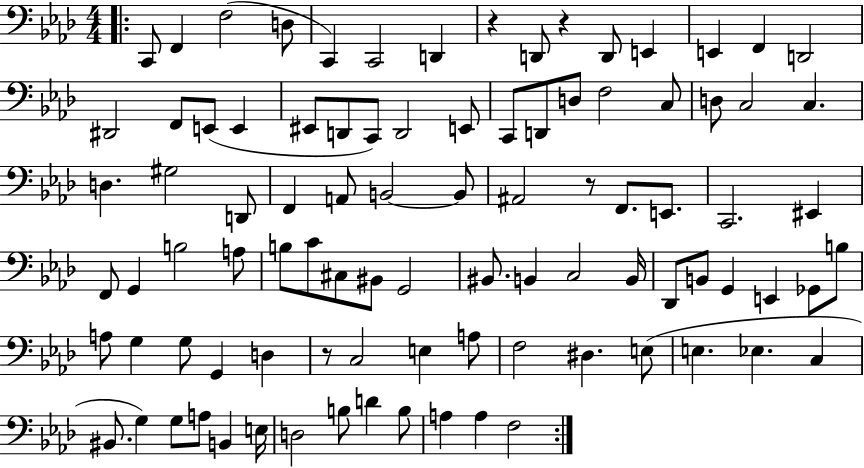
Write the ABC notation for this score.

X:1
T:
M:4/4
L:1/8
K:Ab clef=bass
|: C,, F,,2 (F,4 =D, | C,,2) C,,4 =D,,2 | z2 =D,, z2 =D,, =E,,2 | =E,,2 F,,2 =D,,4 |
^D,,4 F,, (=E,, =E,,2 | ^E,, =D,, C,,) =D,,4 =E,, | C,, =D,, =D, F,4 C, | =D, C,4 C,3 |
=D,3 ^G,4 =D,, | F,,2 =A,, =B,,4- =B,, | ^A,,4 z F,,3/2 =E,,3/2 | C,,6 ^E,,2 |
F,, G,,2 =B,4 =A, | =B, C ^C, ^B,, G,,4 | ^B,,3/2 =B,,2 C,4 =B,,/2 | D,, =B,, G,,2 =E,,2 _G,, =B, |
=A, G,2 G, G,,2 =D,2 | z C,4 =E,2 =A, | F,4 ^D,3 (=E, | =E,3 _E,3 C,2 |
^B,,3/2 G,2) G, =A, =B,,2 =E,/2 | =D,4 =B, =D2 =B, | =A,2 =A,2 F,4 :|